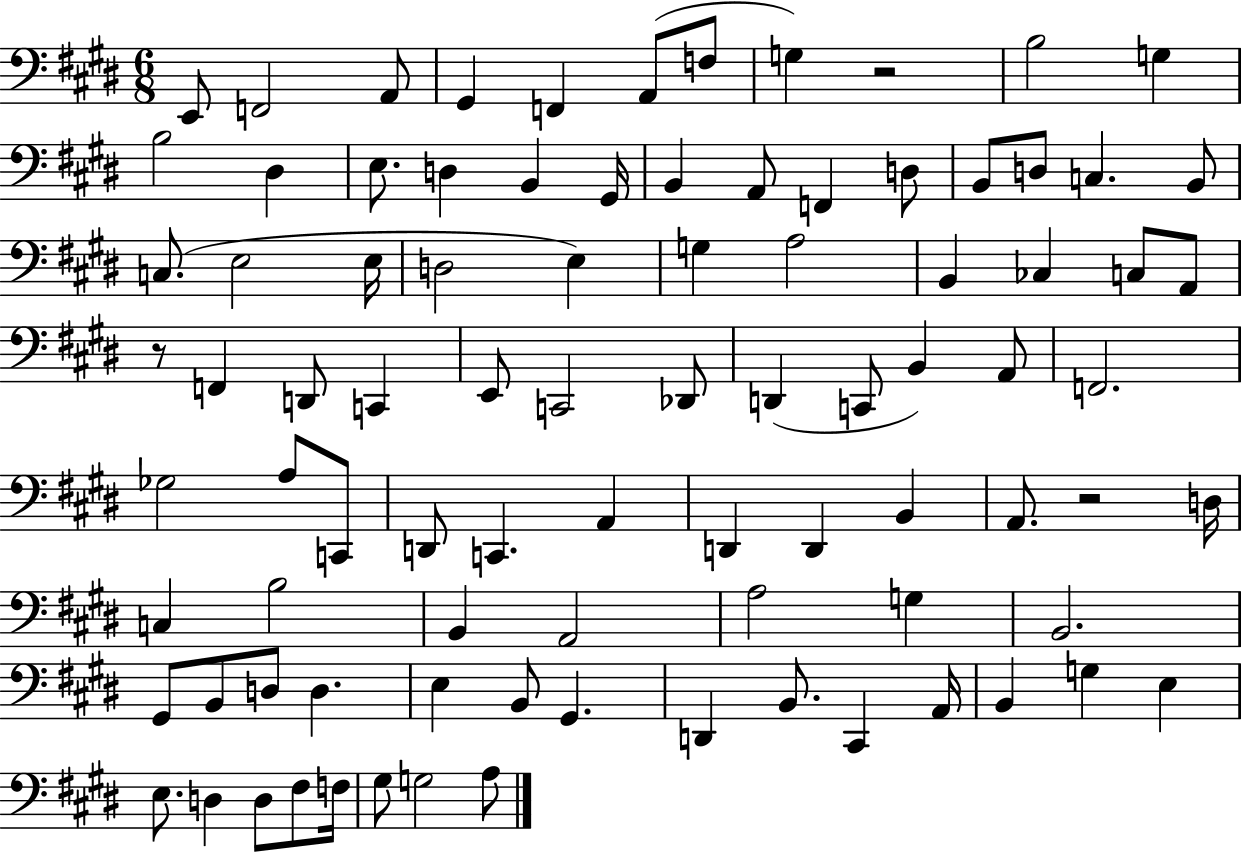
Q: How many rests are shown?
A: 3